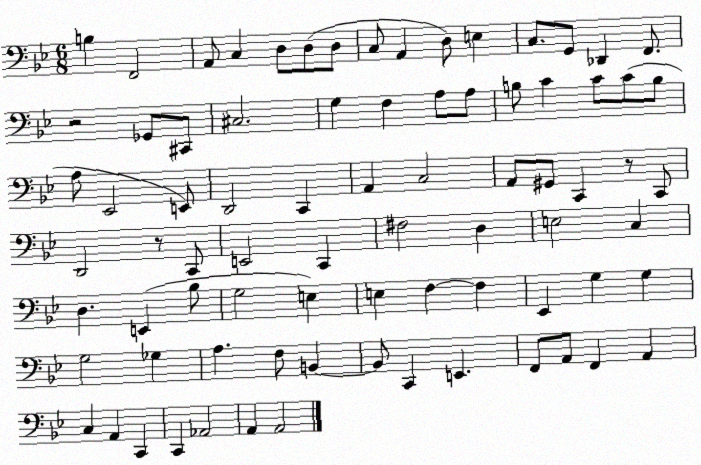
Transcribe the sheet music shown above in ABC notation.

X:1
T:
M:6/8
L:1/8
K:Bb clef=bass
=B,2 F,,4 | A,, C,2 D, (D, D, | C, A,,2 D,) =E,2 | C,3/2 G,, _D,,2 F,,3/2 |
z4 _G,, ^C,, | ^C,6 | G,2 F,2 A, A, | =B, C2 C (C =B, |
A, E,,4 =E,,) | D,,4 C,,2 | A,,2 C,4 | A,, ^G,, C,,2 z C,, |
D,,4 z C,, | =E,,4 C,,2 | ^F,4 D,2 | =E,4 C,2 |
D,3 (=E,,2 B, | G,4 =E,2) | =E,2 F,2- F,2 | E,,2 G,2 G,2 |
G,4 _G,2 | A,3 F, =B,,2- | =B,, C,,2 =E,,3 | F,, A,, F,,2 A,,2 |
C,2 A,,2 C,,2 | C,,2 _A,,4 | A,,2 A,,4 |]